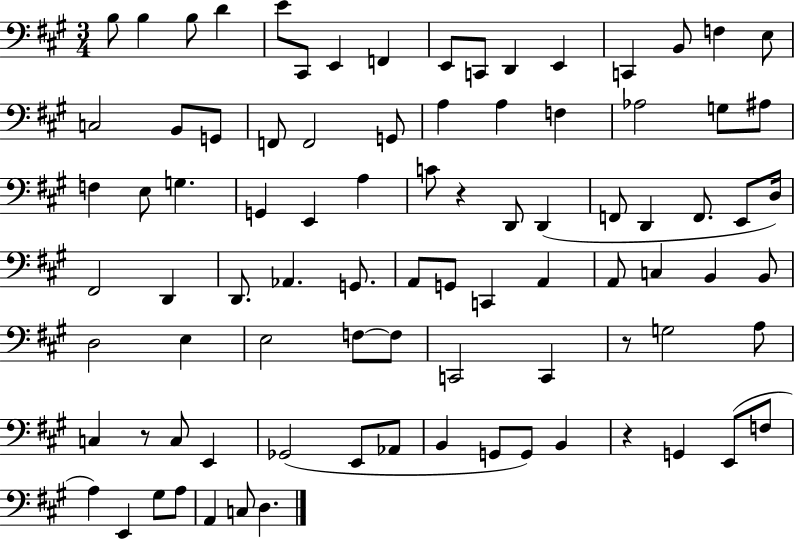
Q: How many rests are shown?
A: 4